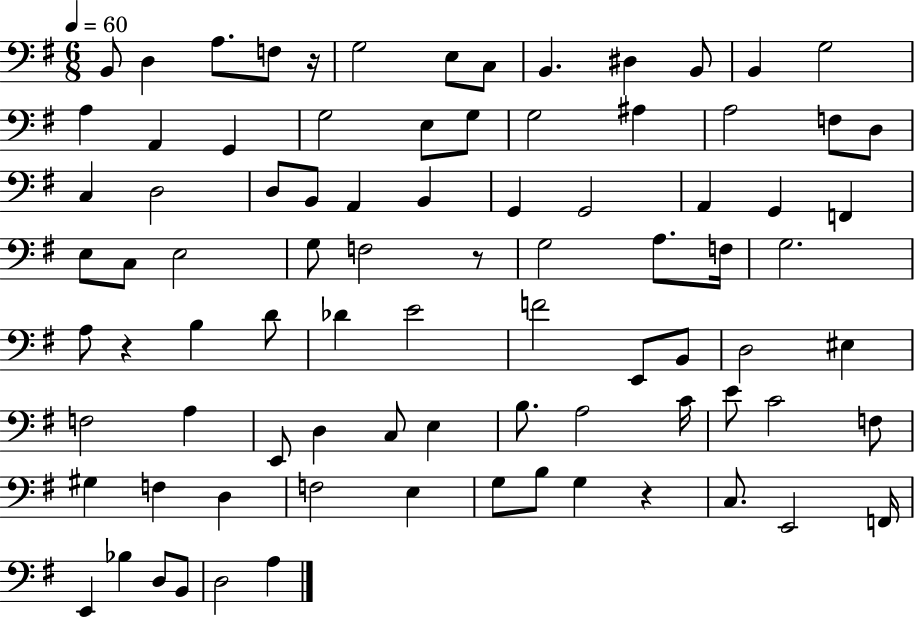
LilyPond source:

{
  \clef bass
  \numericTimeSignature
  \time 6/8
  \key g \major
  \tempo 4 = 60
  b,8 d4 a8. f8 r16 | g2 e8 c8 | b,4. dis4 b,8 | b,4 g2 | \break a4 a,4 g,4 | g2 e8 g8 | g2 ais4 | a2 f8 d8 | \break c4 d2 | d8 b,8 a,4 b,4 | g,4 g,2 | a,4 g,4 f,4 | \break e8 c8 e2 | g8 f2 r8 | g2 a8. f16 | g2. | \break a8 r4 b4 d'8 | des'4 e'2 | f'2 e,8 b,8 | d2 eis4 | \break f2 a4 | e,8 d4 c8 e4 | b8. a2 c'16 | e'8 c'2 f8 | \break gis4 f4 d4 | f2 e4 | g8 b8 g4 r4 | c8. e,2 f,16 | \break e,4 bes4 d8 b,8 | d2 a4 | \bar "|."
}